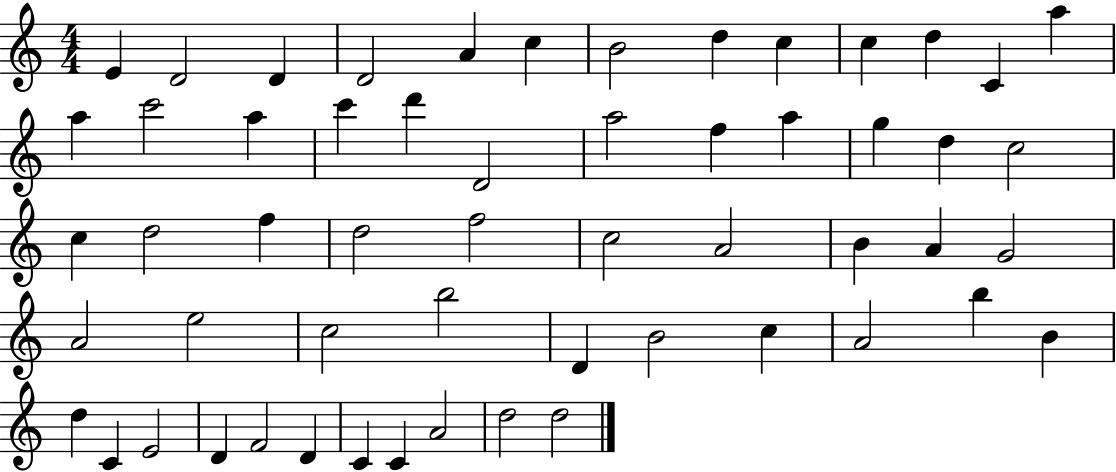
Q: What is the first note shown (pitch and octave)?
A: E4